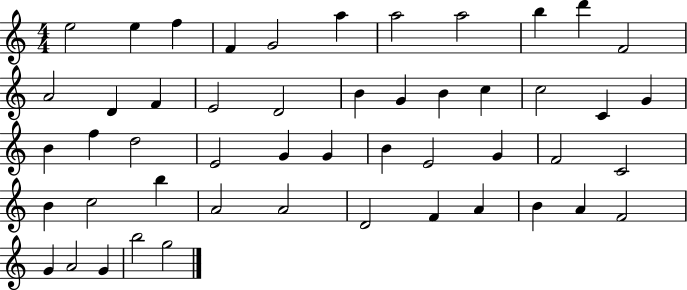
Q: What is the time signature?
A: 4/4